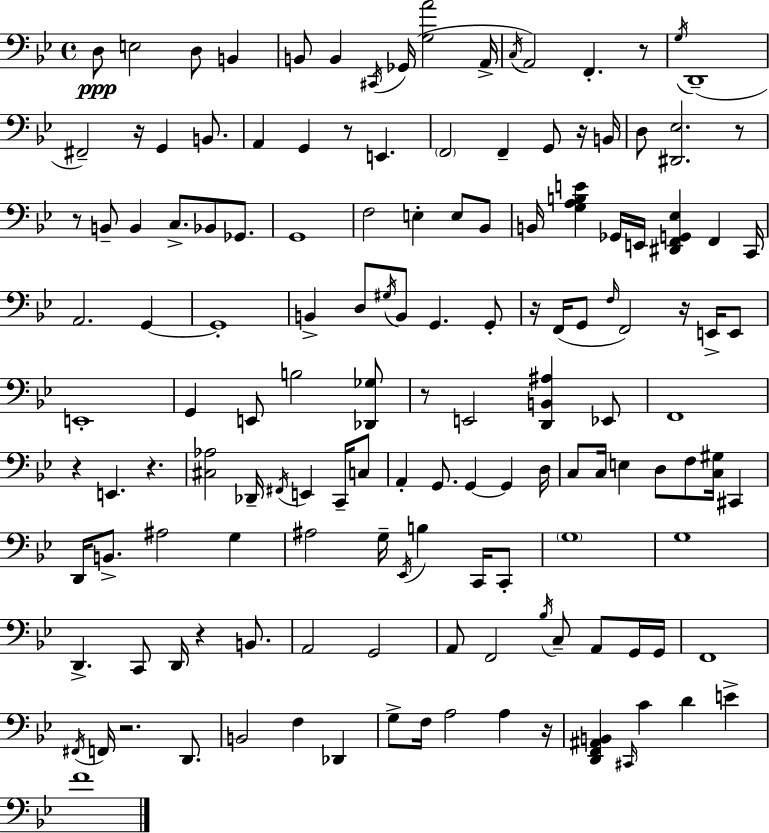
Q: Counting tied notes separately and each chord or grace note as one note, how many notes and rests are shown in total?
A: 143